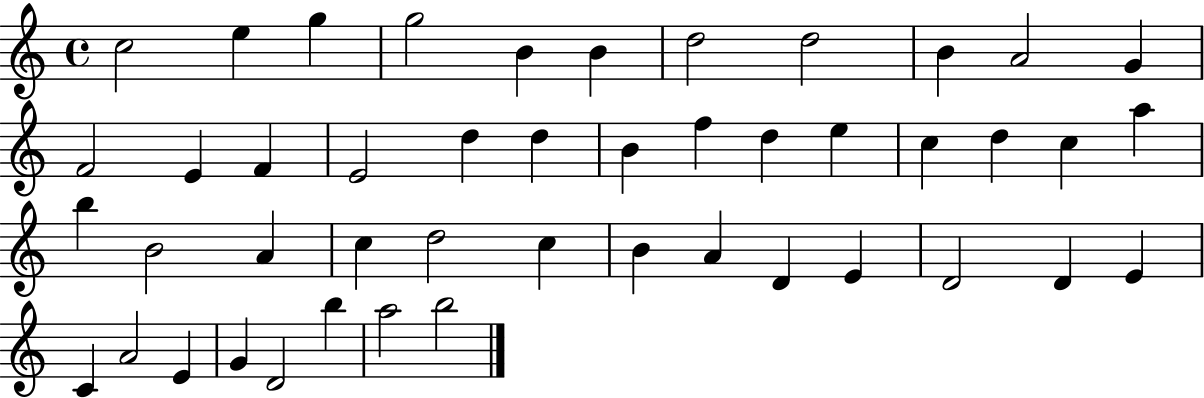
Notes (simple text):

C5/h E5/q G5/q G5/h B4/q B4/q D5/h D5/h B4/q A4/h G4/q F4/h E4/q F4/q E4/h D5/q D5/q B4/q F5/q D5/q E5/q C5/q D5/q C5/q A5/q B5/q B4/h A4/q C5/q D5/h C5/q B4/q A4/q D4/q E4/q D4/h D4/q E4/q C4/q A4/h E4/q G4/q D4/h B5/q A5/h B5/h